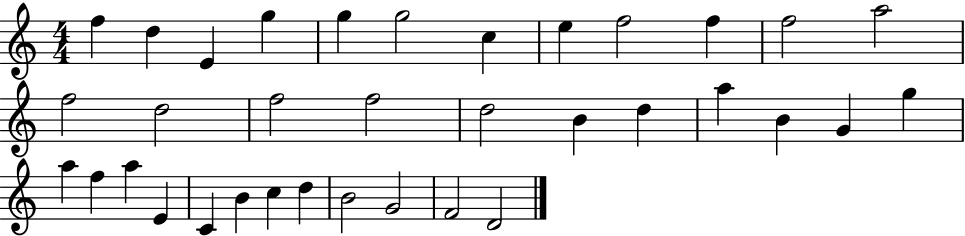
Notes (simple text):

F5/q D5/q E4/q G5/q G5/q G5/h C5/q E5/q F5/h F5/q F5/h A5/h F5/h D5/h F5/h F5/h D5/h B4/q D5/q A5/q B4/q G4/q G5/q A5/q F5/q A5/q E4/q C4/q B4/q C5/q D5/q B4/h G4/h F4/h D4/h